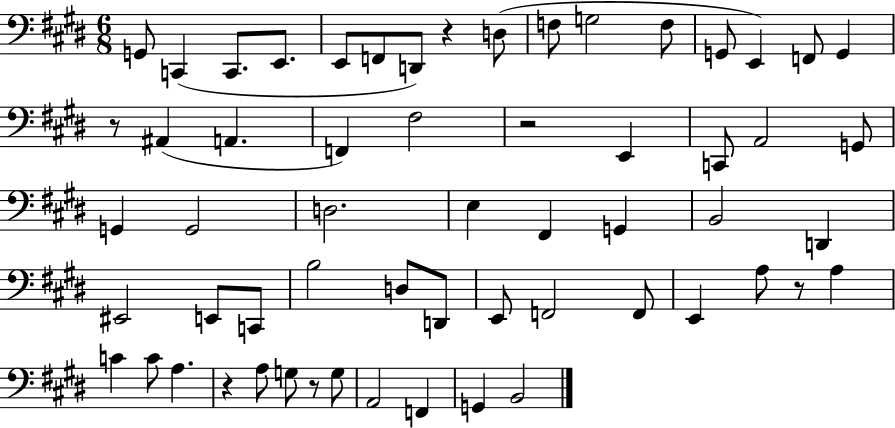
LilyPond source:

{
  \clef bass
  \numericTimeSignature
  \time 6/8
  \key e \major
  g,8 c,4( c,8. e,8. | e,8 f,8 d,8) r4 d8( | f8 g2 f8 | g,8 e,4) f,8 g,4 | \break r8 ais,4( a,4. | f,4) fis2 | r2 e,4 | c,8 a,2 g,8 | \break g,4 g,2 | d2. | e4 fis,4 g,4 | b,2 d,4 | \break eis,2 e,8 c,8 | b2 d8 d,8 | e,8 f,2 f,8 | e,4 a8 r8 a4 | \break c'4 c'8 a4. | r4 a8 g8 r8 g8 | a,2 f,4 | g,4 b,2 | \break \bar "|."
}